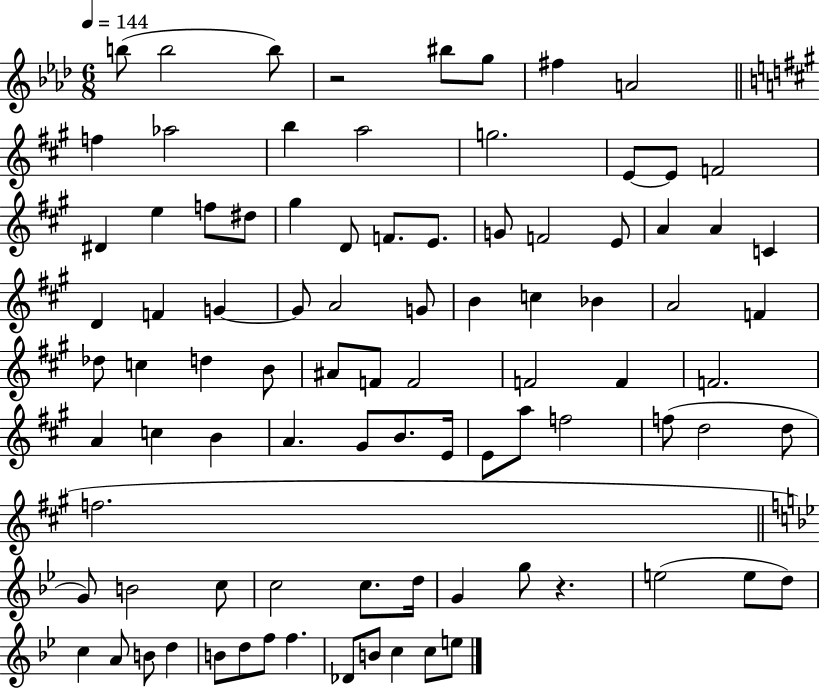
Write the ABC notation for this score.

X:1
T:
M:6/8
L:1/8
Q:1/4=144
K:Ab
(=b =b4 =b) | z4 ^b g | ^f2 =A4 ||
K:A
=f2 _a4 | b2 a4 | =g6 | E- E =F4 |
^D2 e2 =f ^d | g2 D =F3/2 E3/2 | =G =F4 E | A2 A2 =C2 |
D2 =F2 =G2- | =G A4 =G | B2 =c2 _B2 | A4 =F2 |
_d =c2 =d2 B | ^A =F =F4 | =F4 =F2 | =F6 |
A2 =c2 B2 | A3 G B3/2 E/2 | E a =f4 | (=f d4 d |
=f6 ||
K:Gm
G) =B4 c | c4 c3/2 d/2 | G2 g z3 | (=e4 =e d) |
c2 A =B d2 | =B d f f3 | _D =B c2 c =e |]